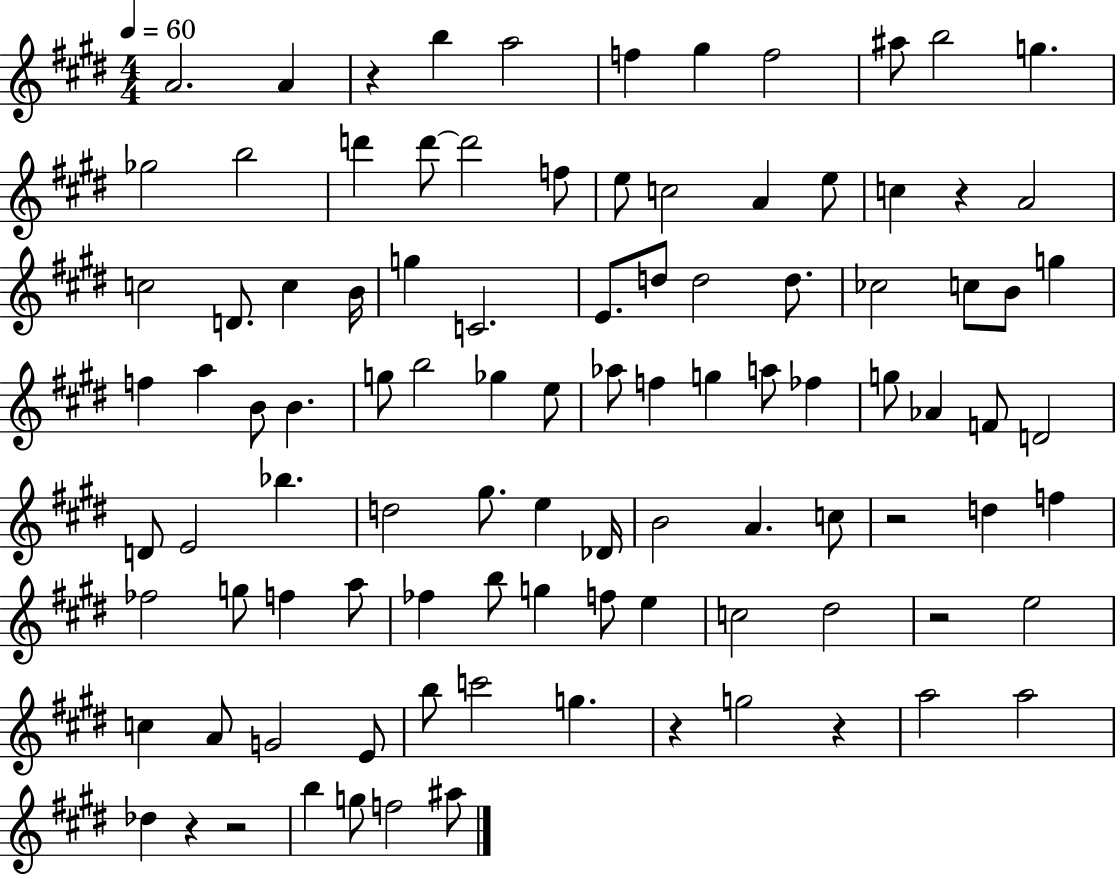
X:1
T:
M:4/4
L:1/8
Q:1/4=60
K:E
A6 A2 | z2 b2 a4 | =f2 g2 =f4 | ^a b4 =g3 |
_g4 b4 | =d'2 =d'- =d'4 =f | e =c4 A2 e | =c2 z2 A4 |
=c4 =D3/2 =c2 B/2 | =g2 =C6 | E3/2 =d =d4 =d3/2 | _c4 =c B =g2 |
=f2 a2 B B3 | =g b4 _g2 e | _a =f2 =g2 =a _f2 | =g _A2 =F =D4 |
=D E4 _b3 | =d4 g3/2 e2 _D/2 | B4 A3 =c | z4 =d2 =f2 |
_f4 =g =f2 a | _f2 b =g2 =f e2 | =c4 d4 | z4 e4 |
=c2 A =G4 E | b =c'4 =g3 | z2 =g4 z2 | a4 a4 |
_d2 z2 z4 | b2 =g =f4 ^a |]